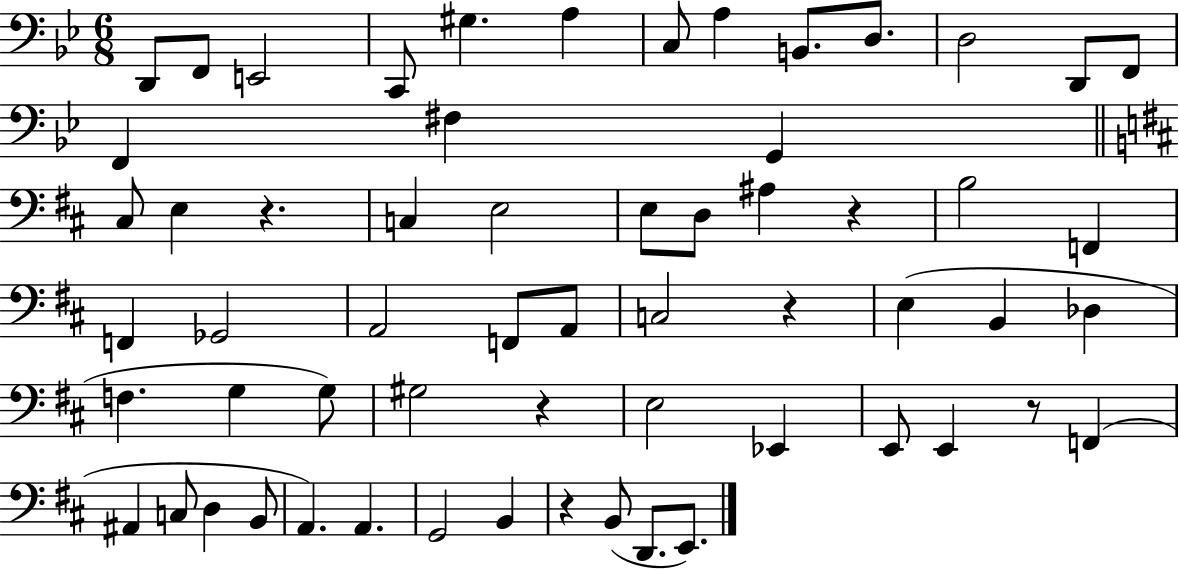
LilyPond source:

{
  \clef bass
  \numericTimeSignature
  \time 6/8
  \key bes \major
  d,8 f,8 e,2 | c,8 gis4. a4 | c8 a4 b,8. d8. | d2 d,8 f,8 | \break f,4 fis4 g,4 | \bar "||" \break \key b \minor cis8 e4 r4. | c4 e2 | e8 d8 ais4 r4 | b2 f,4 | \break f,4 ges,2 | a,2 f,8 a,8 | c2 r4 | e4( b,4 des4 | \break f4. g4 g8) | gis2 r4 | e2 ees,4 | e,8 e,4 r8 f,4( | \break ais,4 c8 d4 b,8 | a,4.) a,4. | g,2 b,4 | r4 b,8( d,8. e,8.) | \break \bar "|."
}